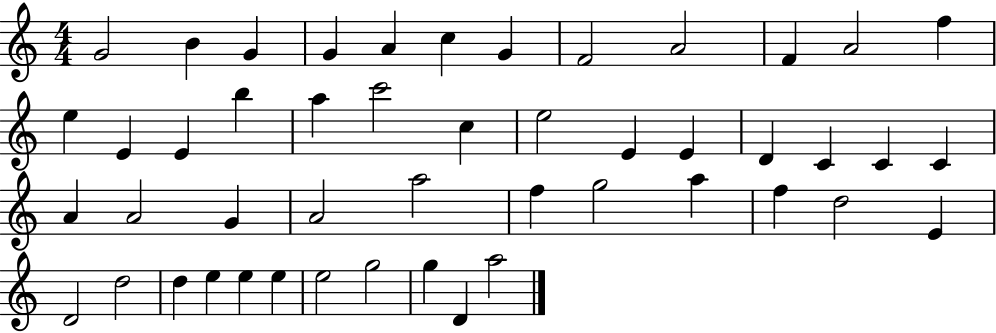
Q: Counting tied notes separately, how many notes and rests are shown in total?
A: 48